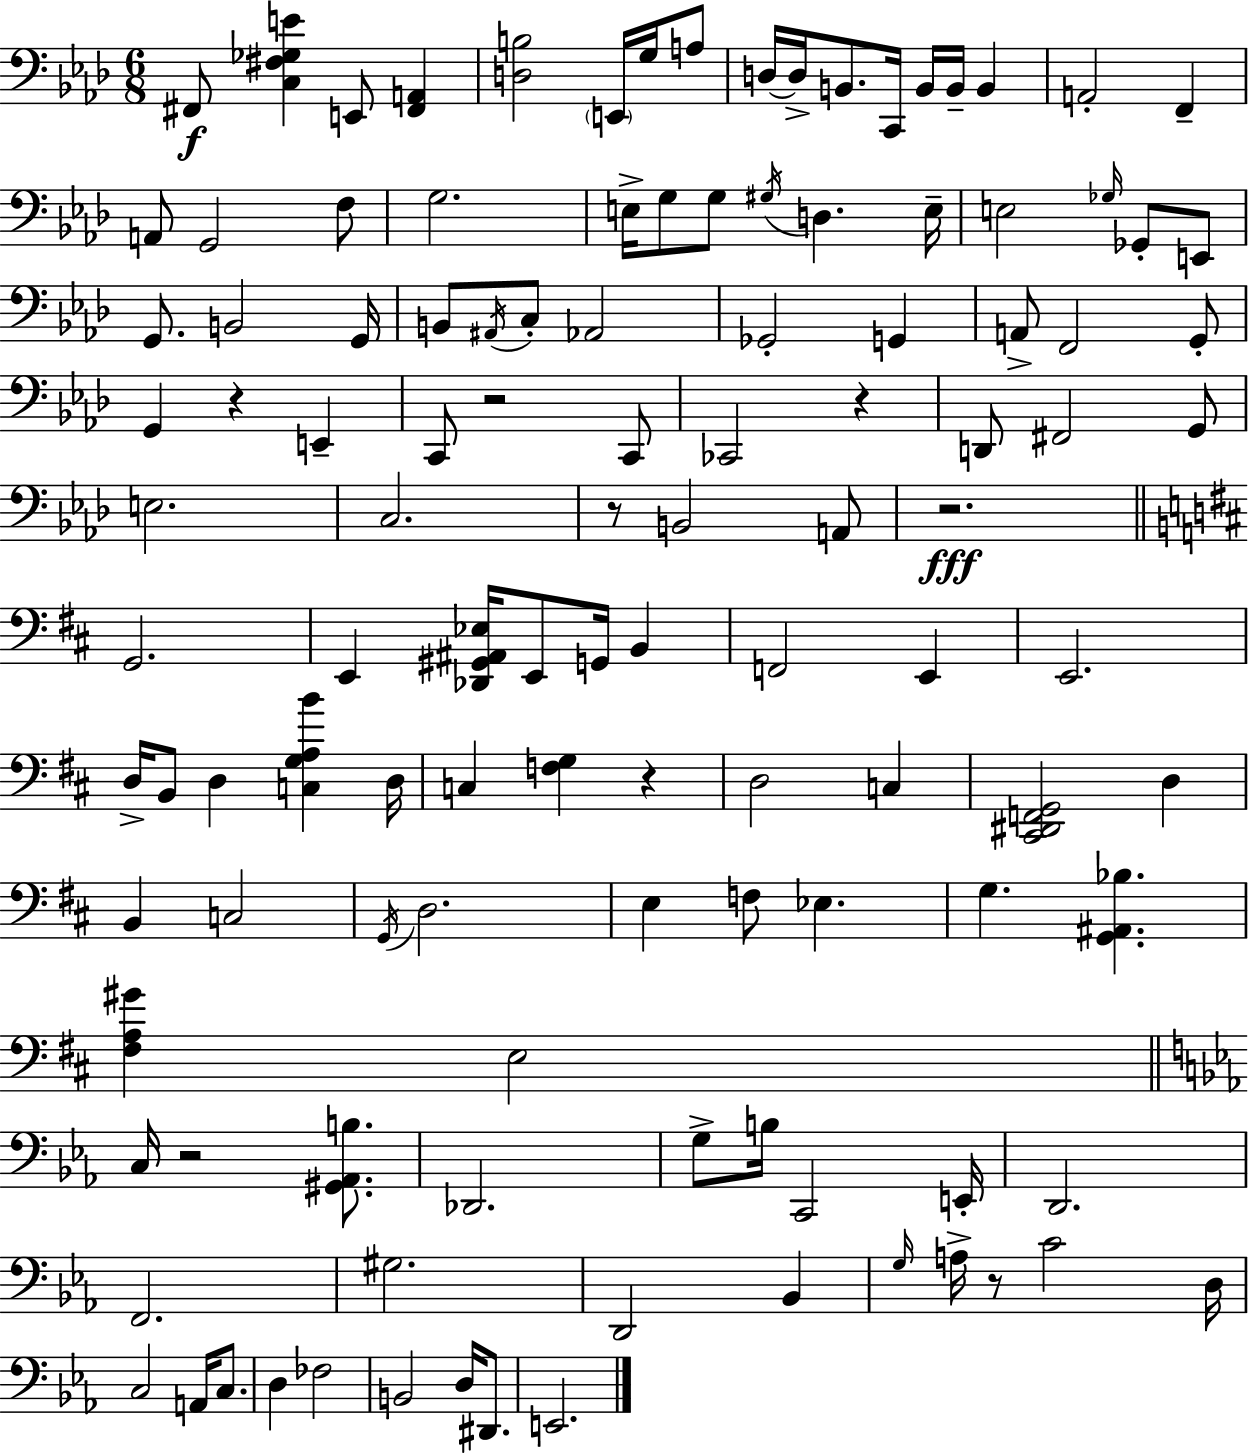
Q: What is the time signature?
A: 6/8